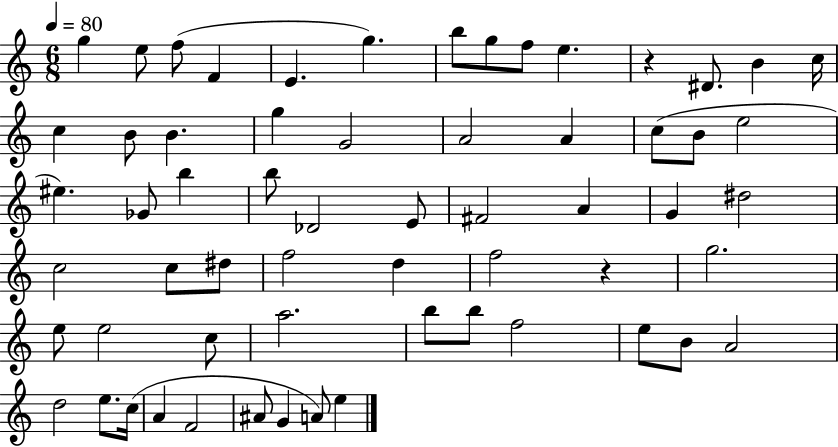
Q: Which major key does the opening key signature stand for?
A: C major